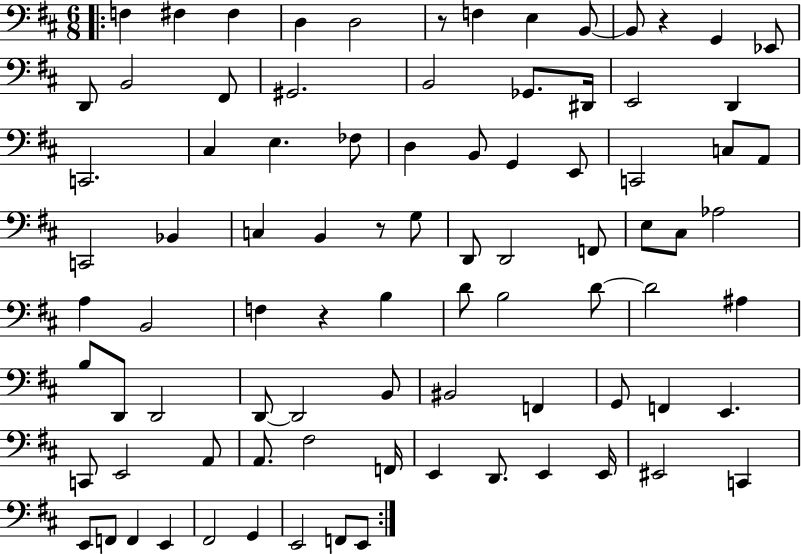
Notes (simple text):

F3/q F#3/q F#3/q D3/q D3/h R/e F3/q E3/q B2/e B2/e R/q G2/q Eb2/e D2/e B2/h F#2/e G#2/h. B2/h Gb2/e. D#2/s E2/h D2/q C2/h. C#3/q E3/q. Fb3/e D3/q B2/e G2/q E2/e C2/h C3/e A2/e C2/h Bb2/q C3/q B2/q R/e G3/e D2/e D2/h F2/e E3/e C#3/e Ab3/h A3/q B2/h F3/q R/q B3/q D4/e B3/h D4/e D4/h A#3/q B3/e D2/e D2/h D2/e D2/h B2/e B#2/h F2/q G2/e F2/q E2/q. C2/e E2/h A2/e A2/e. F#3/h F2/s E2/q D2/e. E2/q E2/s E#2/h C2/q E2/e F2/e F2/q E2/q F#2/h G2/q E2/h F2/e E2/e